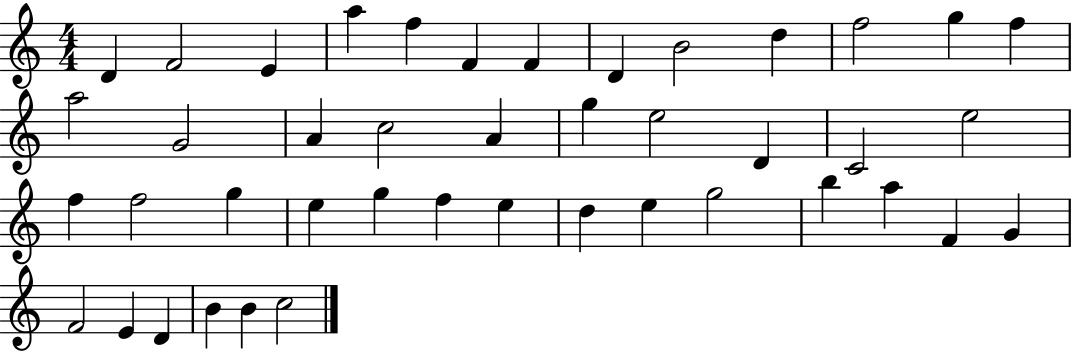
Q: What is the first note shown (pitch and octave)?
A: D4